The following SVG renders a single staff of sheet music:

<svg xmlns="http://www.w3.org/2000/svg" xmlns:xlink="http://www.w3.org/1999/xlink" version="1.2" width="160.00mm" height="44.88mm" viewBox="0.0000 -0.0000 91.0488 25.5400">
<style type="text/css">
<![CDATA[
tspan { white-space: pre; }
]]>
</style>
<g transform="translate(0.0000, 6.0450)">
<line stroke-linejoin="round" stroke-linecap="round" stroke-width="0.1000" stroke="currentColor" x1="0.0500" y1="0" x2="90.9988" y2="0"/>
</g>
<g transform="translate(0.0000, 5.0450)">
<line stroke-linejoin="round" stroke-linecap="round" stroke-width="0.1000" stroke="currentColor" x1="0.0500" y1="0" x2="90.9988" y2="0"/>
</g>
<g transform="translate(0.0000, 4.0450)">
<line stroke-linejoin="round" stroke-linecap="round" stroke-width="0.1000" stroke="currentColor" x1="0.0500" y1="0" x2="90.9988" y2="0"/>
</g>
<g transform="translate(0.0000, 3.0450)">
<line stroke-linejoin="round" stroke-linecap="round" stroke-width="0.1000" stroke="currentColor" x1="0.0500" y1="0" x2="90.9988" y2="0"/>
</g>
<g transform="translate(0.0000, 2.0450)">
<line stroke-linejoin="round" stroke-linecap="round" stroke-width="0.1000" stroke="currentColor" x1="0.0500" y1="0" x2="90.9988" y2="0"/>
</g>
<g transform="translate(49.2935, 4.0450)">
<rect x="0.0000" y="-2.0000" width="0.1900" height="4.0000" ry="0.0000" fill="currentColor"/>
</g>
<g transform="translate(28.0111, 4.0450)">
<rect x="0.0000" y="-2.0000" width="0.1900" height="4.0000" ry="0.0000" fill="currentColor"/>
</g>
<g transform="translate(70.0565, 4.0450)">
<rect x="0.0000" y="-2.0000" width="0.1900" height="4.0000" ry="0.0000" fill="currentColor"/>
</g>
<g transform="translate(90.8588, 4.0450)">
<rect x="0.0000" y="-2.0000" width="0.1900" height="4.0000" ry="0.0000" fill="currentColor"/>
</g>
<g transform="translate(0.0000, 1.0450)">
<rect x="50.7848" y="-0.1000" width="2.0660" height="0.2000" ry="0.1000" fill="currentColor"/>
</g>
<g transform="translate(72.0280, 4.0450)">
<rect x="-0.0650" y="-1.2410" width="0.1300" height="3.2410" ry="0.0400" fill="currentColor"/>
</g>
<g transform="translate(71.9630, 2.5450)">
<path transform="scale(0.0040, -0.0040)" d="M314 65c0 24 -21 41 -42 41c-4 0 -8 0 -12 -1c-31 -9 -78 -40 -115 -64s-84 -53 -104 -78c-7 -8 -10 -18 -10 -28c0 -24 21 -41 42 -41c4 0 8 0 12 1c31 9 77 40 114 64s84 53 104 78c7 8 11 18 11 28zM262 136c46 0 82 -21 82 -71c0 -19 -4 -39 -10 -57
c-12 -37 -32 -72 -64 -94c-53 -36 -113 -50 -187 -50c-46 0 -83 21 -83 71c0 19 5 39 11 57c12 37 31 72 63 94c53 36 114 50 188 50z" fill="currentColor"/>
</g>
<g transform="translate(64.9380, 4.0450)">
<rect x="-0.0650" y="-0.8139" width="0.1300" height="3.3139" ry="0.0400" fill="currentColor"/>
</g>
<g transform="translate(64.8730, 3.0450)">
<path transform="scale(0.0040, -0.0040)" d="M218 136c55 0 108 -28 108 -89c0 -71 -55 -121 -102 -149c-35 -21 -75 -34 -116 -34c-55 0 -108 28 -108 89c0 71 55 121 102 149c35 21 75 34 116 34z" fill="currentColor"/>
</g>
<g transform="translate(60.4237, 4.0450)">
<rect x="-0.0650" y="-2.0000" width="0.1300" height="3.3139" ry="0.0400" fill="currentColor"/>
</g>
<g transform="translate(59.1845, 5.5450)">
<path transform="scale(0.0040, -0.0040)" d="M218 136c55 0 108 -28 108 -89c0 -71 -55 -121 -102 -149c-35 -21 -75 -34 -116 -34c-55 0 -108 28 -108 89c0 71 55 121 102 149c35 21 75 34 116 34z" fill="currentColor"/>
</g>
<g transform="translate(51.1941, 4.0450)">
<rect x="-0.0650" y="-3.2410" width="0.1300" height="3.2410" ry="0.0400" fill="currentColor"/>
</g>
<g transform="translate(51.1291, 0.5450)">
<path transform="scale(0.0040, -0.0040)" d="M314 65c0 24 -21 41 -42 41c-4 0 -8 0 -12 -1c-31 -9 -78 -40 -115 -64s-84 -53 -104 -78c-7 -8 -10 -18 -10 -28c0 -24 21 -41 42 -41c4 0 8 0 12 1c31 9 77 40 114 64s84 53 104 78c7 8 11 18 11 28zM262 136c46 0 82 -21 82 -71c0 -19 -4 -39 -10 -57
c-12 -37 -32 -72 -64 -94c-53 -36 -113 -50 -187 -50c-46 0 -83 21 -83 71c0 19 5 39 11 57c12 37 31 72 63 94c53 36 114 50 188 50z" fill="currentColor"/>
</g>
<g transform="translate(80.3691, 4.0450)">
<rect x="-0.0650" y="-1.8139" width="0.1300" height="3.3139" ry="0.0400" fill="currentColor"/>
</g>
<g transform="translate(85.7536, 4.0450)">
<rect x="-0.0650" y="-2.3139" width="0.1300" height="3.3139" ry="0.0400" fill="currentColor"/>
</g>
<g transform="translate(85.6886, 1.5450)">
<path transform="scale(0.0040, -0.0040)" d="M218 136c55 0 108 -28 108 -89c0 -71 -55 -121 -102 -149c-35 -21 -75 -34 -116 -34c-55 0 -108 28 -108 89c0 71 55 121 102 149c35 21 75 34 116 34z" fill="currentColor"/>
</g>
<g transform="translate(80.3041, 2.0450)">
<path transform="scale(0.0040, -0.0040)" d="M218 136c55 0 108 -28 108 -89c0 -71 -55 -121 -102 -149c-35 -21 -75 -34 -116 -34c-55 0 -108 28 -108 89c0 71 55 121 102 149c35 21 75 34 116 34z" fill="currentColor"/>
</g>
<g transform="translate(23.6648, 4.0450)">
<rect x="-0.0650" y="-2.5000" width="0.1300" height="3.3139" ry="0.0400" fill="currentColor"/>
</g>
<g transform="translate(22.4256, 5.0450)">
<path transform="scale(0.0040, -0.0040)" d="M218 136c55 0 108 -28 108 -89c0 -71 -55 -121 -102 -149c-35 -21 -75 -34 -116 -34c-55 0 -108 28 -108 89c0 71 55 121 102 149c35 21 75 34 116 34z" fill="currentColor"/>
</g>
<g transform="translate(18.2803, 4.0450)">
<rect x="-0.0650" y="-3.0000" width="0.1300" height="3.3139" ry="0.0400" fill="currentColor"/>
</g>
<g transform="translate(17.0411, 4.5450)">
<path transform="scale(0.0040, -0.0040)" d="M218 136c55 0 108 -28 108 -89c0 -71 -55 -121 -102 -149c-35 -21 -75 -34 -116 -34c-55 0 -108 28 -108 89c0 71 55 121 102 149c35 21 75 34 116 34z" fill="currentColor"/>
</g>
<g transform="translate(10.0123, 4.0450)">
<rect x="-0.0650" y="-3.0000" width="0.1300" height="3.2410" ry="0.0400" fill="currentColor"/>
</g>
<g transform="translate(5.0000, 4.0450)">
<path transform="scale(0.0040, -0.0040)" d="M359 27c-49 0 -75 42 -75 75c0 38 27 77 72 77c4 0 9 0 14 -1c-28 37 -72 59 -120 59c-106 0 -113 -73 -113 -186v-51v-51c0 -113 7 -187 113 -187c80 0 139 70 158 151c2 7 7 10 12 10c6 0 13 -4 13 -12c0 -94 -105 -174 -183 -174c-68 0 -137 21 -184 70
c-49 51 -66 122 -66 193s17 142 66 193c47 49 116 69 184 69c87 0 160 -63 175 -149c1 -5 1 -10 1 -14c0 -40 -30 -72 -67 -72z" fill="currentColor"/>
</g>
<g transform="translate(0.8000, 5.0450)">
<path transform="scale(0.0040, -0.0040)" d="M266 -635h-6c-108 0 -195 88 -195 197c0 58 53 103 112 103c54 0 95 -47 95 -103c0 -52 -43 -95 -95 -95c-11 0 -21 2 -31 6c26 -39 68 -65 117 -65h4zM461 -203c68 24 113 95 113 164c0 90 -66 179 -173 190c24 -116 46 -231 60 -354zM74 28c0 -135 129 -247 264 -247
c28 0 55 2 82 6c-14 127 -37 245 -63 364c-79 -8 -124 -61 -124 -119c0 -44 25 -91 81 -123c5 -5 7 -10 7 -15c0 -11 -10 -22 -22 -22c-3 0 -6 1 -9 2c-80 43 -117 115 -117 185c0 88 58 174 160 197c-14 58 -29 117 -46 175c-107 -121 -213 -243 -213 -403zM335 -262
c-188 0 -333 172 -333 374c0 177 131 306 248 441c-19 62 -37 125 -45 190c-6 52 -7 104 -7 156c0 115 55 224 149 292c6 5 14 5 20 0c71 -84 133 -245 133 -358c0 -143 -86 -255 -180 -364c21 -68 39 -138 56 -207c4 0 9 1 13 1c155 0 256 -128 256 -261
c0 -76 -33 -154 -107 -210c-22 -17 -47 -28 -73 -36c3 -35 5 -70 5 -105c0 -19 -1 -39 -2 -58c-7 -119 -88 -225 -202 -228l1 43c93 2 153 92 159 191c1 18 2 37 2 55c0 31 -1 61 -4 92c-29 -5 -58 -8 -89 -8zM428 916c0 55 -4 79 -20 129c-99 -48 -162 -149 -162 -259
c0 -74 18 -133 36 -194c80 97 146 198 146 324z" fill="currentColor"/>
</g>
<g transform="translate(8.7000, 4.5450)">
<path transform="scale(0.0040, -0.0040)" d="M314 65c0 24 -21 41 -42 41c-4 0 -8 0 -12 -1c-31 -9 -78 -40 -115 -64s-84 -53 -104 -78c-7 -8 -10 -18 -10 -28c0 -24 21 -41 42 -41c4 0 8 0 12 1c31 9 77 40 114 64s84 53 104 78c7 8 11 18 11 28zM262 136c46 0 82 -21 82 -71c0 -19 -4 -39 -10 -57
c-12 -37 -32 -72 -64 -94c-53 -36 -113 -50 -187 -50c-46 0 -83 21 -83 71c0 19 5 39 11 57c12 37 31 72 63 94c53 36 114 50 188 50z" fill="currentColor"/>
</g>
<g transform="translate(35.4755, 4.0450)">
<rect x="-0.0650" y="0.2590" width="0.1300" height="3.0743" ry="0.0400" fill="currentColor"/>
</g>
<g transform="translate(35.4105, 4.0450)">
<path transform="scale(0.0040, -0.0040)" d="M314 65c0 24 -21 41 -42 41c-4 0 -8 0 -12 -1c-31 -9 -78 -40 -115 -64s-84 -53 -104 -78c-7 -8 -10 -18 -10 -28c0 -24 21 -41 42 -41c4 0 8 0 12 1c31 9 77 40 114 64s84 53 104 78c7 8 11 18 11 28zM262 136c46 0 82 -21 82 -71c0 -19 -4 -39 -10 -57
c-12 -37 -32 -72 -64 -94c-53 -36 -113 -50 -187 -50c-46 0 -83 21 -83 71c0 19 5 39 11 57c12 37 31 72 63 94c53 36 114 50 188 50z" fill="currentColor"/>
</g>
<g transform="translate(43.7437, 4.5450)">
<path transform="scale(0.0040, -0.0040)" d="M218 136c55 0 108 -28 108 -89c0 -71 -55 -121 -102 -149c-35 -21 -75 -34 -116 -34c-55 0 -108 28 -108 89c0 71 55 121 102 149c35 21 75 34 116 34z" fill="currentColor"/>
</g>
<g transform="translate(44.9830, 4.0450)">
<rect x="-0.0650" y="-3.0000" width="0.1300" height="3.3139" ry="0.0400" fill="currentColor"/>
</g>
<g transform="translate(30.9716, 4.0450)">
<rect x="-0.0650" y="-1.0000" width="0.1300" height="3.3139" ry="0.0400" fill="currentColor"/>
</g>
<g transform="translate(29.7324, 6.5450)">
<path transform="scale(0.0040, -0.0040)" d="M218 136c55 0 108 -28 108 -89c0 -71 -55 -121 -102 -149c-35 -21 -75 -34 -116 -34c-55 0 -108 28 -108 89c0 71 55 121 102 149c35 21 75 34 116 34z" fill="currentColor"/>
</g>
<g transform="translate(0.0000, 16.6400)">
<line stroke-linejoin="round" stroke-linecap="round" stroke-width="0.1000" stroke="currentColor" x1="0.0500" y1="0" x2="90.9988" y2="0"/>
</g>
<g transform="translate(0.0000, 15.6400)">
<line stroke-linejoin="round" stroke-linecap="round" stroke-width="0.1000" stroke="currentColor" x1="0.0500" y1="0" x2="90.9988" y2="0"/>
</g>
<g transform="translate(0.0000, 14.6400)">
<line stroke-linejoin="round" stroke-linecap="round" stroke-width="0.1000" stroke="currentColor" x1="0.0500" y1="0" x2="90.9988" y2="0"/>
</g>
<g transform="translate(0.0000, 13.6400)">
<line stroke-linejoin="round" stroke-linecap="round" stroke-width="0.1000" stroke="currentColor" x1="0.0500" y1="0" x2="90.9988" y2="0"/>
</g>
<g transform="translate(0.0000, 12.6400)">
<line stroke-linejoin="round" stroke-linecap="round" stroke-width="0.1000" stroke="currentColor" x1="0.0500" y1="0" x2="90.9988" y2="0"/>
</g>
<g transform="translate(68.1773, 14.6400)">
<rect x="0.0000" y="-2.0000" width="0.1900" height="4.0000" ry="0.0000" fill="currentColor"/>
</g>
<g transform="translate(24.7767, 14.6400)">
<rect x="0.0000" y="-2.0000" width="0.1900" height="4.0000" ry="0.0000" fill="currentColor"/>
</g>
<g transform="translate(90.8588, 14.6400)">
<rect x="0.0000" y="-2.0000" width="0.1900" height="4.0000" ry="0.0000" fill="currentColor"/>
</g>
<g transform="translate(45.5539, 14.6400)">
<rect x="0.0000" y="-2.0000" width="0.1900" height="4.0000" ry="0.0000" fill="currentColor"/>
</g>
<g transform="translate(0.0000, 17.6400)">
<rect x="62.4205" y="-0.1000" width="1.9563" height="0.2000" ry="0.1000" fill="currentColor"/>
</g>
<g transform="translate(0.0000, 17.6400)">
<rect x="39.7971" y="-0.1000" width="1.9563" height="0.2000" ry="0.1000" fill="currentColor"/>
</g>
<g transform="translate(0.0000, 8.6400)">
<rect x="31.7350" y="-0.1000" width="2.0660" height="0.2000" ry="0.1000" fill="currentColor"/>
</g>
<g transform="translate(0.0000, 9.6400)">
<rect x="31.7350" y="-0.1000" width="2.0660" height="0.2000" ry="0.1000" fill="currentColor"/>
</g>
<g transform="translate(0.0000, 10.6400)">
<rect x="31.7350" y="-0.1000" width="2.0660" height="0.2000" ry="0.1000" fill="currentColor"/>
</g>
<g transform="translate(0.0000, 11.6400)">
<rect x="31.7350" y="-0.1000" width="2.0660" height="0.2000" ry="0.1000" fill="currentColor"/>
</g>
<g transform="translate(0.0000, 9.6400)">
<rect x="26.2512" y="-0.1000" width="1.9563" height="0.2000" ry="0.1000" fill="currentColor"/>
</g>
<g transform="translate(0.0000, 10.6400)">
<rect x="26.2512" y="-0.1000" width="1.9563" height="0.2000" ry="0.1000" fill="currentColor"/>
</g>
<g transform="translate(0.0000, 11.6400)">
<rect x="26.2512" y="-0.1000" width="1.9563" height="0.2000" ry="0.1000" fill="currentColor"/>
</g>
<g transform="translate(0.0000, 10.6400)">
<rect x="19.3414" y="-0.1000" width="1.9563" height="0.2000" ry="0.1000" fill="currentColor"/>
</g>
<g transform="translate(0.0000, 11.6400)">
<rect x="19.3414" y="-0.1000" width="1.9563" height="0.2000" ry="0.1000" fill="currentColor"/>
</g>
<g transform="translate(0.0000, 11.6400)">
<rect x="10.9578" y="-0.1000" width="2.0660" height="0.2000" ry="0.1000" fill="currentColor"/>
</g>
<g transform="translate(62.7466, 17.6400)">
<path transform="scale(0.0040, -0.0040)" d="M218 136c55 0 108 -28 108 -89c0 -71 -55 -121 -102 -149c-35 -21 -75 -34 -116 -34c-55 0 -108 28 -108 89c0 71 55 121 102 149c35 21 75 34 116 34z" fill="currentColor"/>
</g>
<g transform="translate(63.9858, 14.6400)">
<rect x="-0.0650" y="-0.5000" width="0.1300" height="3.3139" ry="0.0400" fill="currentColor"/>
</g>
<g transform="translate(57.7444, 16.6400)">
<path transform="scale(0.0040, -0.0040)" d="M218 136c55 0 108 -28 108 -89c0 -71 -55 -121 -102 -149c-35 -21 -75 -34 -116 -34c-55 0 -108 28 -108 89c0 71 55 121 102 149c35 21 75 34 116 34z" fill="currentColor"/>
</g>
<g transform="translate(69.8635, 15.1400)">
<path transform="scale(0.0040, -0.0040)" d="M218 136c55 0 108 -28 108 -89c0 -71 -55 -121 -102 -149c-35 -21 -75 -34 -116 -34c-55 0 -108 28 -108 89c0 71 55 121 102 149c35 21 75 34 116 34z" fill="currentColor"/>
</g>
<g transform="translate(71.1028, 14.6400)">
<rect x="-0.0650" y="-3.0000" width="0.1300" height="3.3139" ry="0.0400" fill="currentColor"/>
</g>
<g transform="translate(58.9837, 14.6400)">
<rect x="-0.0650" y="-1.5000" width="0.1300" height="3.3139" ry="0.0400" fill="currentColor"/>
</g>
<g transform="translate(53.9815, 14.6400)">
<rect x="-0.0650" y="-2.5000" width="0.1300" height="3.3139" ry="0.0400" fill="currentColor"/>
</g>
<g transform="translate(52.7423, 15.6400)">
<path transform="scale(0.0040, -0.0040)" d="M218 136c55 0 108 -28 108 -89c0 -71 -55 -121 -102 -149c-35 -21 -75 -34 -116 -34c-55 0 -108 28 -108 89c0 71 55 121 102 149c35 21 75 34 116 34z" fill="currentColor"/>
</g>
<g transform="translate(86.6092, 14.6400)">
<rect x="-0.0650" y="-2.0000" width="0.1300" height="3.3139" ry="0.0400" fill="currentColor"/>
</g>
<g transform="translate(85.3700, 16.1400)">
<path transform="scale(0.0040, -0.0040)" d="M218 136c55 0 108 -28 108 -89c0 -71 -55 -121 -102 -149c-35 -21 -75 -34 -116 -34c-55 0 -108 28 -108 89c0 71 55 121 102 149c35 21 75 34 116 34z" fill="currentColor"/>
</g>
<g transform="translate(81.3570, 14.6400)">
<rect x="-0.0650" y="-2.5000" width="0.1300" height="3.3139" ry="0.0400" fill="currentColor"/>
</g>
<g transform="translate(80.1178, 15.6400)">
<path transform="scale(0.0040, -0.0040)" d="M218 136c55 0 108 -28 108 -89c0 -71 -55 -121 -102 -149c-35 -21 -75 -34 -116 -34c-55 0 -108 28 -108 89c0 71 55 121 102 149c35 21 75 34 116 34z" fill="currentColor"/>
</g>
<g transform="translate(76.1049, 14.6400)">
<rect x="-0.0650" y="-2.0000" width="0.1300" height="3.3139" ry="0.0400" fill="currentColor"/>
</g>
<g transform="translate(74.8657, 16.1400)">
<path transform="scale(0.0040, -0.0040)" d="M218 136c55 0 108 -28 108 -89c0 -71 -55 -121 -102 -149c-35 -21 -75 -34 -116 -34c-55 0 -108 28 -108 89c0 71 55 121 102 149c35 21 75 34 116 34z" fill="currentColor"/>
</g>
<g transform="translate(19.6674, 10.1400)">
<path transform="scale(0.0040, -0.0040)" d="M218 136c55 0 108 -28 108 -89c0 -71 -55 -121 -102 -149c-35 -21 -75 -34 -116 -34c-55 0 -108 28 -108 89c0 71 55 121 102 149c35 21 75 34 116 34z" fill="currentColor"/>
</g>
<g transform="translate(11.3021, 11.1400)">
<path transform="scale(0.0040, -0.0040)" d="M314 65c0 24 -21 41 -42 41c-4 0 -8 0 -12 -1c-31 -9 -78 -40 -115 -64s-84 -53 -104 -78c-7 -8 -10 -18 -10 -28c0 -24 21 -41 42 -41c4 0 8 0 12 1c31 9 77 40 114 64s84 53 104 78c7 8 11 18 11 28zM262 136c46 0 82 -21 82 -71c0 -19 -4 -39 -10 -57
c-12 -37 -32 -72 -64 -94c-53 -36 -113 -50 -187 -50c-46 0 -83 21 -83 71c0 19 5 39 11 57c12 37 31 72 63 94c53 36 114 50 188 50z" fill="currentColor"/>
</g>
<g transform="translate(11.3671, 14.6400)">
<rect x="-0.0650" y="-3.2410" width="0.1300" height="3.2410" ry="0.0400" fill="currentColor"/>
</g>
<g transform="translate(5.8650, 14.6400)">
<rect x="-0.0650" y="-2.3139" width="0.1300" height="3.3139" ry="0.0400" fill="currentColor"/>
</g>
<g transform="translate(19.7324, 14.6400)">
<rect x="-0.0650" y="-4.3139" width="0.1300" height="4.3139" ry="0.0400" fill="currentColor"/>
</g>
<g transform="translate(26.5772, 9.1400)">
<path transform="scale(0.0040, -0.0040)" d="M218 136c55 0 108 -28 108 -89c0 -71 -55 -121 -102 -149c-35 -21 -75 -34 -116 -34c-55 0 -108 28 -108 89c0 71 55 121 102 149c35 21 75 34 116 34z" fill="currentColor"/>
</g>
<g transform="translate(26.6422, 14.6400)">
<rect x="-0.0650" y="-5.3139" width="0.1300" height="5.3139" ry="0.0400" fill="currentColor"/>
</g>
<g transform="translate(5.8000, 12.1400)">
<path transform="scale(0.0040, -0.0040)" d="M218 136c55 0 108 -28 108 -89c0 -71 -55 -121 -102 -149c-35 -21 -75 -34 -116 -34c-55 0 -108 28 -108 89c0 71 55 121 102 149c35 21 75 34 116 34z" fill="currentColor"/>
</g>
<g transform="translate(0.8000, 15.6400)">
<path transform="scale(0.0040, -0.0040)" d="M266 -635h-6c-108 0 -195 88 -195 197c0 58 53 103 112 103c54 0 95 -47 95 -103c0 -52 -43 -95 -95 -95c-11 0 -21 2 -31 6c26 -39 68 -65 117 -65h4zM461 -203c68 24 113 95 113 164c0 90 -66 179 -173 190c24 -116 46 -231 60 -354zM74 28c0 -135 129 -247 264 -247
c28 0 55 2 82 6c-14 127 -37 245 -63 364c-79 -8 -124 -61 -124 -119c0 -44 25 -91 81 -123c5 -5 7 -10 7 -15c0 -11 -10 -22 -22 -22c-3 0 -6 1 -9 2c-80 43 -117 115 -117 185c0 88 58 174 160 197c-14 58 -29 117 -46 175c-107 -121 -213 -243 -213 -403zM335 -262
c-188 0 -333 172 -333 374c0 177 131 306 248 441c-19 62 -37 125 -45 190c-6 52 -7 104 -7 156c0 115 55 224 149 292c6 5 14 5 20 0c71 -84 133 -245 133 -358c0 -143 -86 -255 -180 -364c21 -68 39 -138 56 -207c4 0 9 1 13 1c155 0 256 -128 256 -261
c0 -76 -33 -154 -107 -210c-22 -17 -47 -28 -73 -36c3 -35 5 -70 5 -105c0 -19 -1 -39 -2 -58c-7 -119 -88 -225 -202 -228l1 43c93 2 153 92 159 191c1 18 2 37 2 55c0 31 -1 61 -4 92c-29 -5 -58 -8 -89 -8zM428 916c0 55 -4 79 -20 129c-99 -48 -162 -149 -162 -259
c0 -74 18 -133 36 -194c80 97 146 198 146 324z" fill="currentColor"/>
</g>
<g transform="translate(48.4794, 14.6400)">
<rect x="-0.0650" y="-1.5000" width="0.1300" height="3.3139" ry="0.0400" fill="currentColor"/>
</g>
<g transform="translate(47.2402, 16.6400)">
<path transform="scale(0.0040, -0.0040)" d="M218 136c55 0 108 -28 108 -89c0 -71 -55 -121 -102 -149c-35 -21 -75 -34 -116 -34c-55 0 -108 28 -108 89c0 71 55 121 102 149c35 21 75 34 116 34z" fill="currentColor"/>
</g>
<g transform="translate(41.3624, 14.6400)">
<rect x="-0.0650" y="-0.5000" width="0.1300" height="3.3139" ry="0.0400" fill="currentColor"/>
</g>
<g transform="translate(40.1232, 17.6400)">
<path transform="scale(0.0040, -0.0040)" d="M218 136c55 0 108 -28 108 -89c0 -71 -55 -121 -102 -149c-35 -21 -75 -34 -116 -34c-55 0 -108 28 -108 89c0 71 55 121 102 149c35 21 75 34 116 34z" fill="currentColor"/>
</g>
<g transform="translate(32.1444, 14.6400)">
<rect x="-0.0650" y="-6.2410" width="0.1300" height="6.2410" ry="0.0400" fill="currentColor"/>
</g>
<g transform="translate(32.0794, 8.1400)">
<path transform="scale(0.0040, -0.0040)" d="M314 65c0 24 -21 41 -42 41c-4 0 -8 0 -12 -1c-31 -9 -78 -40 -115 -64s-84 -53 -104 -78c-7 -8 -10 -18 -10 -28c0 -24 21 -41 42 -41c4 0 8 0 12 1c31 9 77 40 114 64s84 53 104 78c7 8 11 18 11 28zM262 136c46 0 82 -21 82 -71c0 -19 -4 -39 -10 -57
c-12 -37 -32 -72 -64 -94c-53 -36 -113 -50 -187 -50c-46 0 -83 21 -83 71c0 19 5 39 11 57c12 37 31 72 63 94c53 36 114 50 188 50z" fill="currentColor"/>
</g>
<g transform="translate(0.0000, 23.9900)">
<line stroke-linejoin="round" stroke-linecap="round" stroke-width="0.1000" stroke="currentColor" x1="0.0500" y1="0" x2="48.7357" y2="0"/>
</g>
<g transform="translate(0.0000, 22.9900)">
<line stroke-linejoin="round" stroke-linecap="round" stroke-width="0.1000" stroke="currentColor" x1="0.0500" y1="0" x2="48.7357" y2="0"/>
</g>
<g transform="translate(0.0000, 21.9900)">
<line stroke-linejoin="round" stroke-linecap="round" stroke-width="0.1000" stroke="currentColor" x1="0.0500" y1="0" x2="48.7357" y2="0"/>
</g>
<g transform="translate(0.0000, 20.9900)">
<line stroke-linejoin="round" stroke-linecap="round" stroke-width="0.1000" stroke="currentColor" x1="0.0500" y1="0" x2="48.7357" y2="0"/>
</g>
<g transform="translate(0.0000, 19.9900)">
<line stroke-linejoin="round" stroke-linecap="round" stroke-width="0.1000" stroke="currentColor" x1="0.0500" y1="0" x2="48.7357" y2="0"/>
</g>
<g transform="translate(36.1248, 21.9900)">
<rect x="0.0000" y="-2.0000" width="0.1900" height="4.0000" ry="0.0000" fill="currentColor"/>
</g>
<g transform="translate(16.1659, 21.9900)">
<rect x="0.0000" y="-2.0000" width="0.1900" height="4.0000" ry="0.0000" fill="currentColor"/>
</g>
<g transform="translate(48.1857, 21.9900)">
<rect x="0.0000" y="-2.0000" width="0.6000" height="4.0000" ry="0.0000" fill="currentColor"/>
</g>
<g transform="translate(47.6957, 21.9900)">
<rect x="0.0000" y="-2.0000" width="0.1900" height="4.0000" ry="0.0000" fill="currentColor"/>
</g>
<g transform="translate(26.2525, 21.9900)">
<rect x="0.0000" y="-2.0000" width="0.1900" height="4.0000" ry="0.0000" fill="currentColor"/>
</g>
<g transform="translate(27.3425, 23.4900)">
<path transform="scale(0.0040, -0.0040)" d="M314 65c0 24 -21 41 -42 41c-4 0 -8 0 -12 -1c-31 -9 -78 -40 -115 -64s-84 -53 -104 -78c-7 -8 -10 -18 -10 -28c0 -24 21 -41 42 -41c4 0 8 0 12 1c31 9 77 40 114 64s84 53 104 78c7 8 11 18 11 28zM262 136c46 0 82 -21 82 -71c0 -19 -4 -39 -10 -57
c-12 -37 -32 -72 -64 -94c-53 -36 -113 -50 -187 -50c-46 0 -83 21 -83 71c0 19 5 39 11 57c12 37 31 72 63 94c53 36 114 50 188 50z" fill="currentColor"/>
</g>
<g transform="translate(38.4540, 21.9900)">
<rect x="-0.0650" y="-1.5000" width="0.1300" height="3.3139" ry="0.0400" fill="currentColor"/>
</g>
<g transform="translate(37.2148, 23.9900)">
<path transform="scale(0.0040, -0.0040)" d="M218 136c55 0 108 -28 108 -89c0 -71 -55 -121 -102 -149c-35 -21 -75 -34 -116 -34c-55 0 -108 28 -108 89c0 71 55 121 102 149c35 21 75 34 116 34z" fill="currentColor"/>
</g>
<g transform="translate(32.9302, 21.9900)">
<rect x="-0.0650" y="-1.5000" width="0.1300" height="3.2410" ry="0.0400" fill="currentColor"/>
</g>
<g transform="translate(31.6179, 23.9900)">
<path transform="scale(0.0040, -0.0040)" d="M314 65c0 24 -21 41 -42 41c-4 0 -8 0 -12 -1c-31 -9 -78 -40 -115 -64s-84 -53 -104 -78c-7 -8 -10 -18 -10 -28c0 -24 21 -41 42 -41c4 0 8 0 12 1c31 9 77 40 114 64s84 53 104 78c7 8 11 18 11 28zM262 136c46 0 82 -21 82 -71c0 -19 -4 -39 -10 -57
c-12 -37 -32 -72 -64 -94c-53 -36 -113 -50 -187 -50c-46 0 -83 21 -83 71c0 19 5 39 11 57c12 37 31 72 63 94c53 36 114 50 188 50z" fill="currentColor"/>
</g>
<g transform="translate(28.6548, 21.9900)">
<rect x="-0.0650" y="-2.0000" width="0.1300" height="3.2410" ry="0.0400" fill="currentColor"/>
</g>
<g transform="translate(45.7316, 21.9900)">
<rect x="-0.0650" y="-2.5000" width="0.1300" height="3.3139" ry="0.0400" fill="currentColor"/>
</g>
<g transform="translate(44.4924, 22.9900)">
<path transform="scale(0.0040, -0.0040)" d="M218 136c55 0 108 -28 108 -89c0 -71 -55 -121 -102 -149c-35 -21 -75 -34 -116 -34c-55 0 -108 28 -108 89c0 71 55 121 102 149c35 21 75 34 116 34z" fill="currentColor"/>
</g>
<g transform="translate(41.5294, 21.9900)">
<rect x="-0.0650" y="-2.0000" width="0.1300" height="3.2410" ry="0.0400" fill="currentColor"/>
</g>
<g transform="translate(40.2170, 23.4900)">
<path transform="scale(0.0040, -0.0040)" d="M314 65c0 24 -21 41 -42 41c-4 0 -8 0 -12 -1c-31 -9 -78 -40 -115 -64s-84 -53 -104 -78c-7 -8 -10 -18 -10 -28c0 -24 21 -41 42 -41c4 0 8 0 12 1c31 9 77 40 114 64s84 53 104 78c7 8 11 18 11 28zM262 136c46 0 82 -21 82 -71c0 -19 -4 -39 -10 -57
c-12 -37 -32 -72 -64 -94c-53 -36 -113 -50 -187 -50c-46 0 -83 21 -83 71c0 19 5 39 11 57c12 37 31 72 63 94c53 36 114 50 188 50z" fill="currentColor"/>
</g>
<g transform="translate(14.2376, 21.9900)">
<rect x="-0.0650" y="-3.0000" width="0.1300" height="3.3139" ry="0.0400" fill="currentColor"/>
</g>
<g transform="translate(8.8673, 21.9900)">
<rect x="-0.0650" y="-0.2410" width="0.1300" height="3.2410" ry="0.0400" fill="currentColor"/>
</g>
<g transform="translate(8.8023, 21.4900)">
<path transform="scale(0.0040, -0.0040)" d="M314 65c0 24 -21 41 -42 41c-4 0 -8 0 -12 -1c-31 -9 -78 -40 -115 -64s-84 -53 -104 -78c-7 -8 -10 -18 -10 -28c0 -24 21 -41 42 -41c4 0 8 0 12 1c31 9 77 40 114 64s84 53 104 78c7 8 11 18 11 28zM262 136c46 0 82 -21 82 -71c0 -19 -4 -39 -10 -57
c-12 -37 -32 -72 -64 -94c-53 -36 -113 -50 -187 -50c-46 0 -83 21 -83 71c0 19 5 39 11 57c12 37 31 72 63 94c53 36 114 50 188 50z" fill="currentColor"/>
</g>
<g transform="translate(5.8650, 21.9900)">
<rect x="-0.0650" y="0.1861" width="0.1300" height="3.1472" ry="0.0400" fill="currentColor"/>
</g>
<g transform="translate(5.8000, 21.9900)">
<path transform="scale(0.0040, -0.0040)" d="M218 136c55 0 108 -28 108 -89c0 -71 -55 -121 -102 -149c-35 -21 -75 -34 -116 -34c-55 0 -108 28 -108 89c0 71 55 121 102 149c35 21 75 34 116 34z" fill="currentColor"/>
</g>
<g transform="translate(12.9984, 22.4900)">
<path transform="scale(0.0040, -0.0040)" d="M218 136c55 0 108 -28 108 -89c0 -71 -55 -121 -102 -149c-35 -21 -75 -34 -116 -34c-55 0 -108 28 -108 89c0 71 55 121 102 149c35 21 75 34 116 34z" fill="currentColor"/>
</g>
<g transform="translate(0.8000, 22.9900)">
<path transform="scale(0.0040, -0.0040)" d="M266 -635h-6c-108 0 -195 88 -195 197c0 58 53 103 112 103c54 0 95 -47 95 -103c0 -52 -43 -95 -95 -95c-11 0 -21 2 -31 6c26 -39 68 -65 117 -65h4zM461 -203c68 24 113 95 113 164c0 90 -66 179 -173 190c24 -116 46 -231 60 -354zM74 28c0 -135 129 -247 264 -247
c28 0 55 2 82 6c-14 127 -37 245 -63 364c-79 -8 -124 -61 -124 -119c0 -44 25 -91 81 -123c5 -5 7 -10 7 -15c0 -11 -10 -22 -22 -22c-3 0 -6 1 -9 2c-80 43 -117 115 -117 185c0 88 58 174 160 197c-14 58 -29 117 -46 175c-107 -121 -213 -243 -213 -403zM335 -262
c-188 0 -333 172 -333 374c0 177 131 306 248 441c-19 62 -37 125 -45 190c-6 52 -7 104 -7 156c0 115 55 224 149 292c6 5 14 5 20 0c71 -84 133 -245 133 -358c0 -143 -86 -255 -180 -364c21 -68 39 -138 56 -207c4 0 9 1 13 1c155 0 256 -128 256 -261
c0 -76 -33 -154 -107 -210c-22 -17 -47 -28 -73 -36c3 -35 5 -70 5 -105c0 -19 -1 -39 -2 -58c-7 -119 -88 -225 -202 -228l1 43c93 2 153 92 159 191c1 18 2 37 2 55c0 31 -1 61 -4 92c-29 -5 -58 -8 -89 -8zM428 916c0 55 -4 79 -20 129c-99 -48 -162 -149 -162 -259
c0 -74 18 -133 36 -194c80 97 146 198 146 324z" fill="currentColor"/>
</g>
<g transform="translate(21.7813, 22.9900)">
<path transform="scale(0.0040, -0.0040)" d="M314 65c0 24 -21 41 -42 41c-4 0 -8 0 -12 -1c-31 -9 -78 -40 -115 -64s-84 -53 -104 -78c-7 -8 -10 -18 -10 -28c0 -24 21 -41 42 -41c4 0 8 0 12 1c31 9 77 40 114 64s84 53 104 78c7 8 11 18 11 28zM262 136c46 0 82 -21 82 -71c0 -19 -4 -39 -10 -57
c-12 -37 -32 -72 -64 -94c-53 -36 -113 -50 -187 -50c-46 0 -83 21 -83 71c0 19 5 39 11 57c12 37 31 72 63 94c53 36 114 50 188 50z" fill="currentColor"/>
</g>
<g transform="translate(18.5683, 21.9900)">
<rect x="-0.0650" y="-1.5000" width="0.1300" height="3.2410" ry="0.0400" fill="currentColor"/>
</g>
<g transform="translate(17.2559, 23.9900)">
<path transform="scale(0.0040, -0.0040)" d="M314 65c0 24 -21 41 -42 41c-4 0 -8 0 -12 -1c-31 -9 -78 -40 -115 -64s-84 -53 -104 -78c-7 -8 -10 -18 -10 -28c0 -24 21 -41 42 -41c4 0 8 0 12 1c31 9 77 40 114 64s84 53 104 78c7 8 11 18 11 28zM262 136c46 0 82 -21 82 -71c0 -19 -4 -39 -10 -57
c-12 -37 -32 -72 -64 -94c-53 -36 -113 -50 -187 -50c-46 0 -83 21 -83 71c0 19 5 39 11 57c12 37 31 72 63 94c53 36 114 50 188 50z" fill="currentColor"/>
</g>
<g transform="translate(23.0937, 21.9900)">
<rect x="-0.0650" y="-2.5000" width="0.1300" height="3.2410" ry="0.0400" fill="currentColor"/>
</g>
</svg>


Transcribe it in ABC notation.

X:1
T:
M:C
L:1/8
K:C
A4 A2 G2 | D2 B4 A2 | b4 F2 d2 | e4 f2 g2 |
g2 b4 d'2 | f'2 a'4 C2 | E2 G2 E2 C2 | A2 F2 G2 F2 |
B2 c4 A2 | E4 G4 | F4 E4 | E2 F4 G2 |]